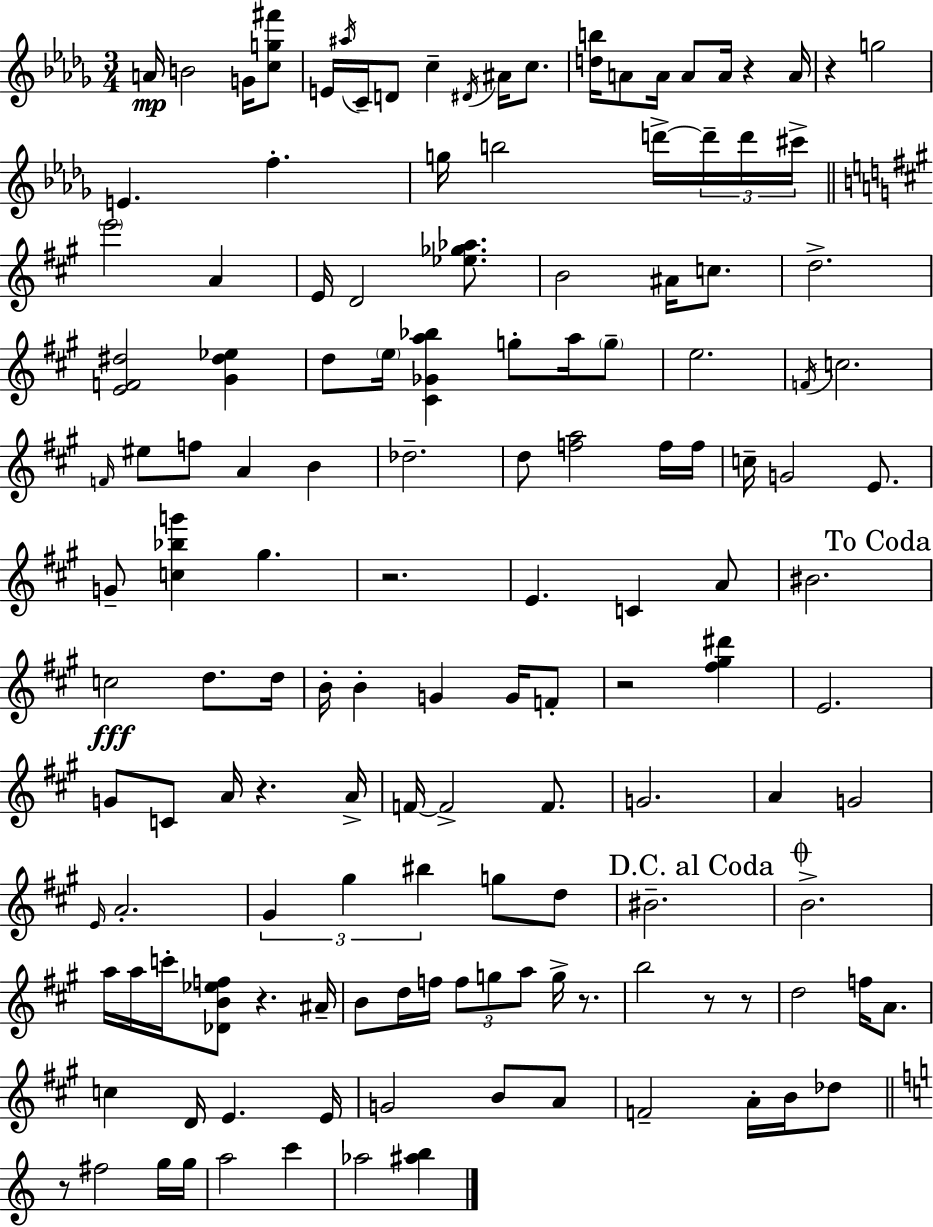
A4/s B4/h G4/s [C5,G5,F#6]/e E4/s {A#5/s} C4/s D4/e C5/q {D#4/s} A#4/s C5/e. [D5,B5]/s A4/e A4/s A4/e A4/s R/q A4/s R/q G5/h E4/q. F5/q. G5/s B5/h D6/s 3(D6/s D6/s C#6/s) E6/h A4/q E4/s D4/h [Eb5,Gb5,Ab5]/e. B4/h A#4/s C5/e. D5/h. [E4,F4,D#5]/h [G#4,D#5,Eb5]/q D5/e E5/s [C#4,Gb4,A5,Bb5]/q G5/e A5/s G5/e E5/h. {F4/s} C5/h. {F4/s} E#5/e F5/e A4/q B4/q Db5/h. D5/e [F5,A5]/h F5/s F5/s C5/s G4/h E4/e. G4/e [C5,Bb5,G6]/q G#5/q. R/h. E4/q. C4/q A4/e B#4/h. C5/h D5/e. D5/s B4/s B4/q G4/q G4/s F4/e R/h [F#5,G#5,D#6]/q E4/h. G4/e C4/e A4/s R/q. A4/s F4/s F4/h F4/e. G4/h. A4/q G4/h {E4/s} A4/h. 3(G#4/q G#5/q B#5/q) G5/e D5/e B#4/h. B4/h. A5/s A5/s C6/s [Db4,B4,Eb5,F5]/e R/q. A#4/s B4/e D5/s F5/s 3(F5/e G5/e A5/e) G5/s R/e. B5/h R/e R/e D5/h F5/s A4/e. C5/q D4/s E4/q. E4/s G4/h B4/e A4/e F4/h A4/s B4/s Db5/e R/e F#5/h G5/s G5/s A5/h C6/q Ab5/h [A#5,B5]/q